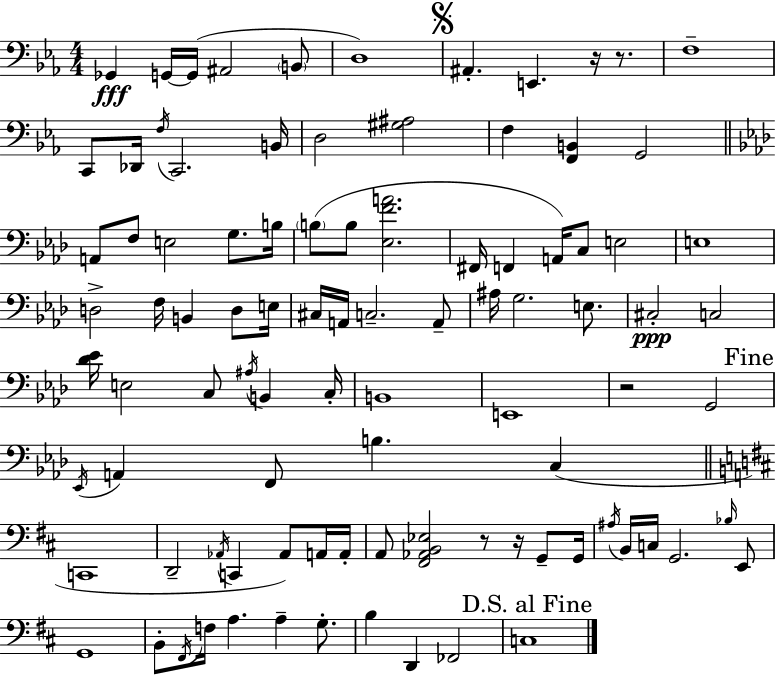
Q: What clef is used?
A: bass